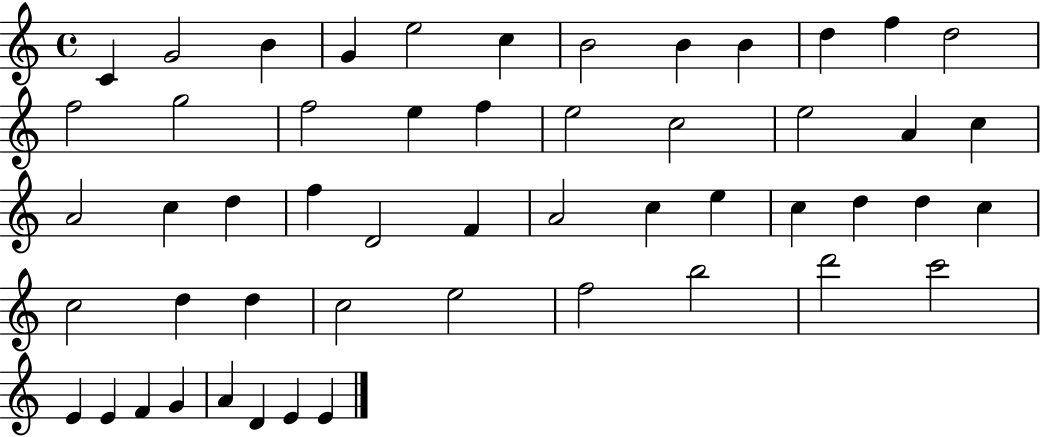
C4/q G4/h B4/q G4/q E5/h C5/q B4/h B4/q B4/q D5/q F5/q D5/h F5/h G5/h F5/h E5/q F5/q E5/h C5/h E5/h A4/q C5/q A4/h C5/q D5/q F5/q D4/h F4/q A4/h C5/q E5/q C5/q D5/q D5/q C5/q C5/h D5/q D5/q C5/h E5/h F5/h B5/h D6/h C6/h E4/q E4/q F4/q G4/q A4/q D4/q E4/q E4/q